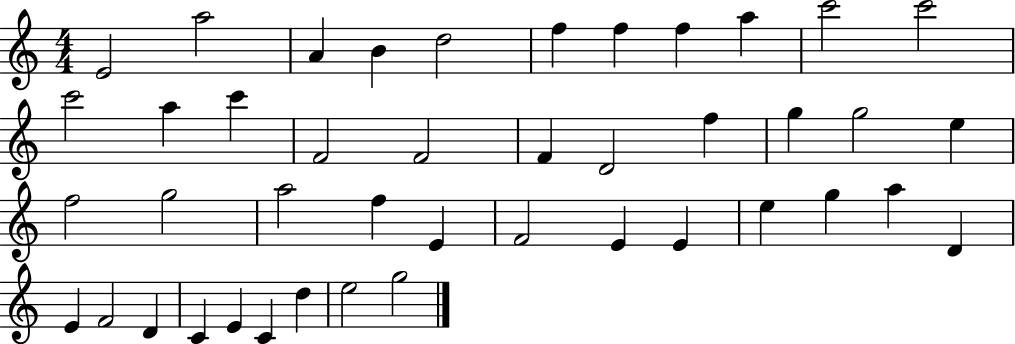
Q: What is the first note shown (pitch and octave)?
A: E4